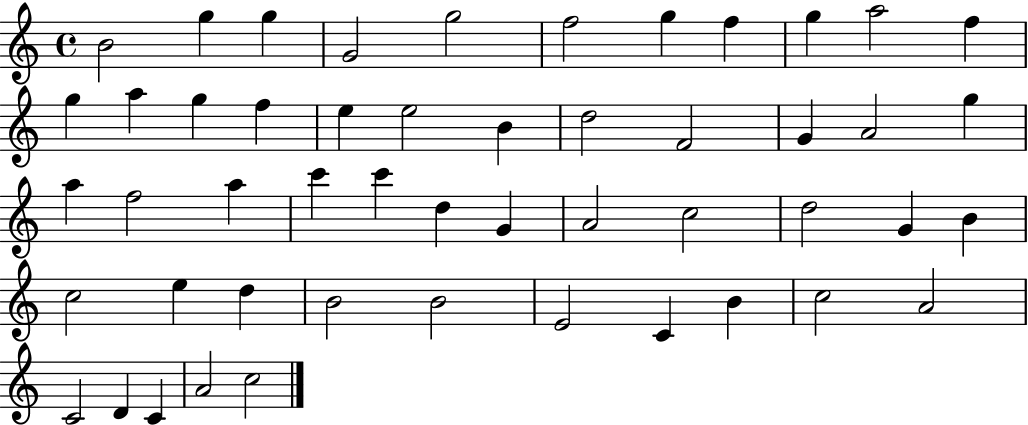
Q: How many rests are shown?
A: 0